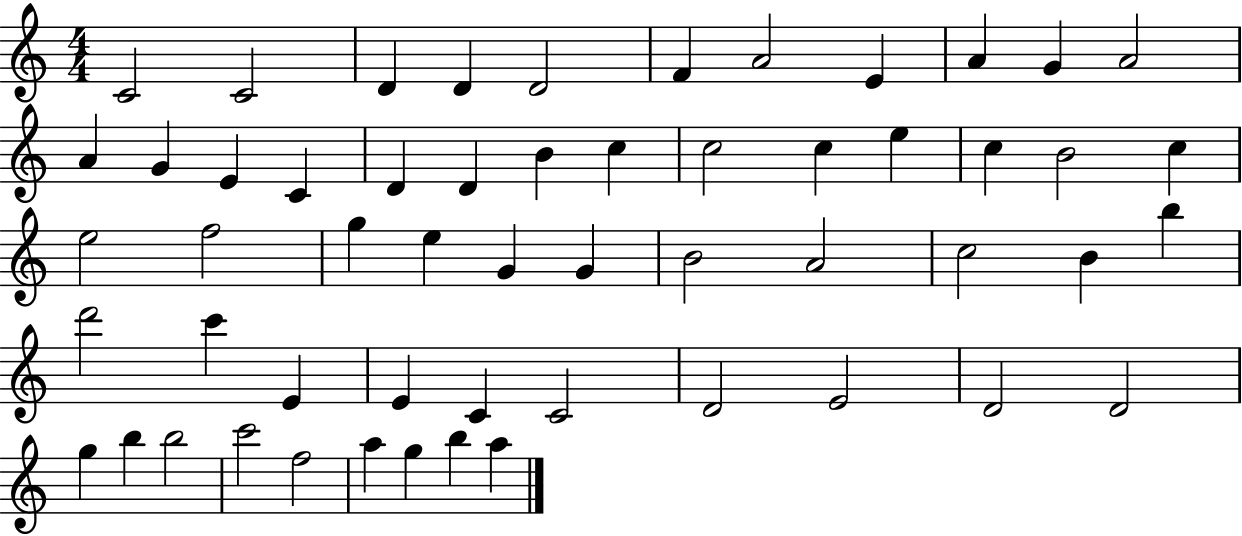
{
  \clef treble
  \numericTimeSignature
  \time 4/4
  \key c \major
  c'2 c'2 | d'4 d'4 d'2 | f'4 a'2 e'4 | a'4 g'4 a'2 | \break a'4 g'4 e'4 c'4 | d'4 d'4 b'4 c''4 | c''2 c''4 e''4 | c''4 b'2 c''4 | \break e''2 f''2 | g''4 e''4 g'4 g'4 | b'2 a'2 | c''2 b'4 b''4 | \break d'''2 c'''4 e'4 | e'4 c'4 c'2 | d'2 e'2 | d'2 d'2 | \break g''4 b''4 b''2 | c'''2 f''2 | a''4 g''4 b''4 a''4 | \bar "|."
}